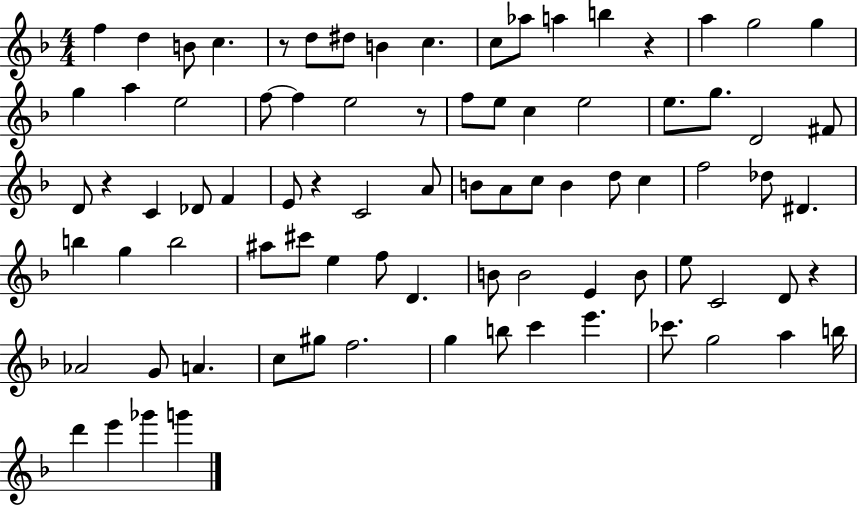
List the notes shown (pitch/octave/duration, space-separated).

F5/q D5/q B4/e C5/q. R/e D5/e D#5/e B4/q C5/q. C5/e Ab5/e A5/q B5/q R/q A5/q G5/h G5/q G5/q A5/q E5/h F5/e F5/q E5/h R/e F5/e E5/e C5/q E5/h E5/e. G5/e. D4/h F#4/e D4/e R/q C4/q Db4/e F4/q E4/e R/q C4/h A4/e B4/e A4/e C5/e B4/q D5/e C5/q F5/h Db5/e D#4/q. B5/q G5/q B5/h A#5/e C#6/e E5/q F5/e D4/q. B4/e B4/h E4/q B4/e E5/e C4/h D4/e R/q Ab4/h G4/e A4/q. C5/e G#5/e F5/h. G5/q B5/e C6/q E6/q. Cb6/e. G5/h A5/q B5/s D6/q E6/q Gb6/q G6/q